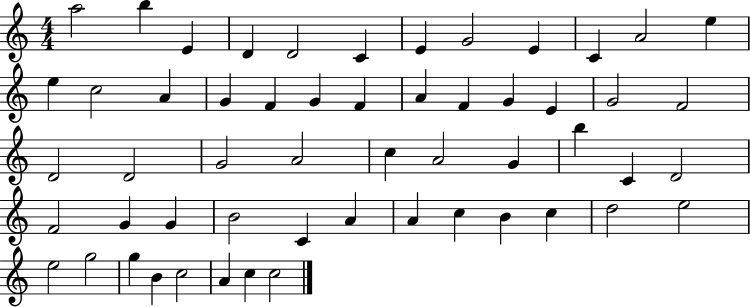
X:1
T:
M:4/4
L:1/8
K:C
a4 b2 E2 | D2 D4 C2 | E2 G4 E2 | C2 A4 e2 |
e2 c4 A2 | G2 F2 G2 F2 | A2 F2 G2 E2 | G4 F4 |
D4 D4 | G4 A4 | c2 A4 G2 | b2 C2 D4 |
F4 G2 G2 | B4 C2 A2 | A2 c2 B2 c2 | d4 e4 |
e4 g4 | g2 B2 c4 | A2 c2 c4 |]